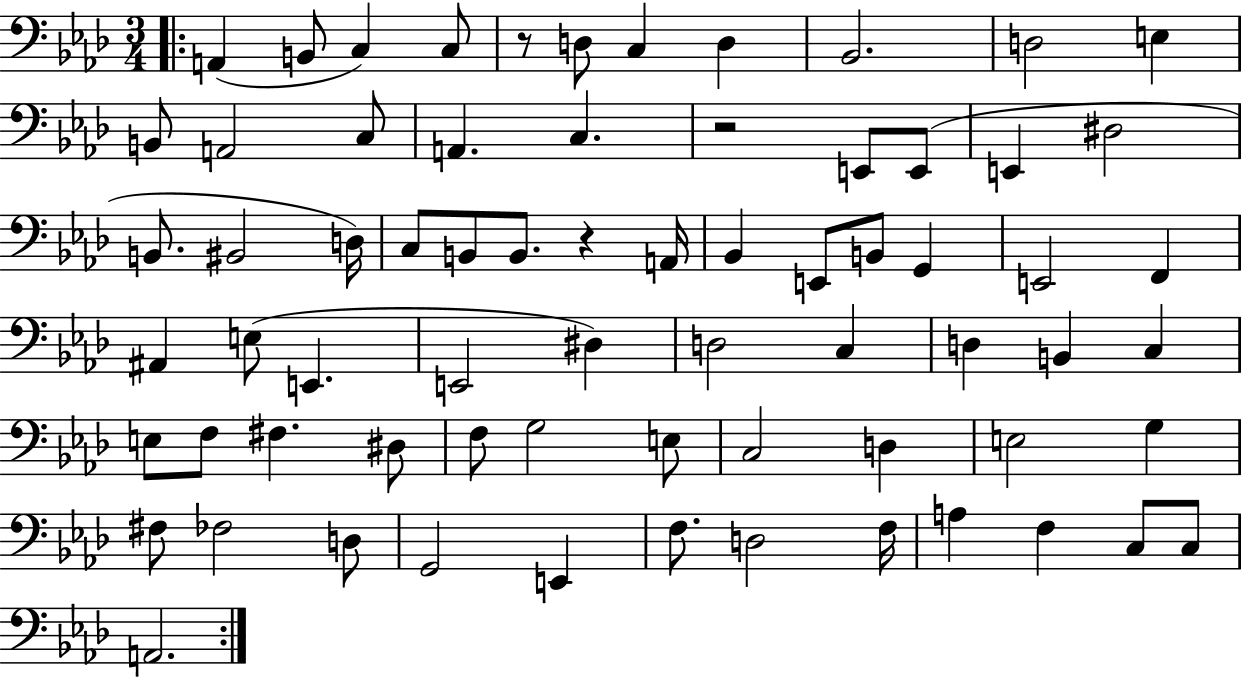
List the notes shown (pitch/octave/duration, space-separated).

A2/q B2/e C3/q C3/e R/e D3/e C3/q D3/q Bb2/h. D3/h E3/q B2/e A2/h C3/e A2/q. C3/q. R/h E2/e E2/e E2/q D#3/h B2/e. B#2/h D3/s C3/e B2/e B2/e. R/q A2/s Bb2/q E2/e B2/e G2/q E2/h F2/q A#2/q E3/e E2/q. E2/h D#3/q D3/h C3/q D3/q B2/q C3/q E3/e F3/e F#3/q. D#3/e F3/e G3/h E3/e C3/h D3/q E3/h G3/q F#3/e Fb3/h D3/e G2/h E2/q F3/e. D3/h F3/s A3/q F3/q C3/e C3/e A2/h.